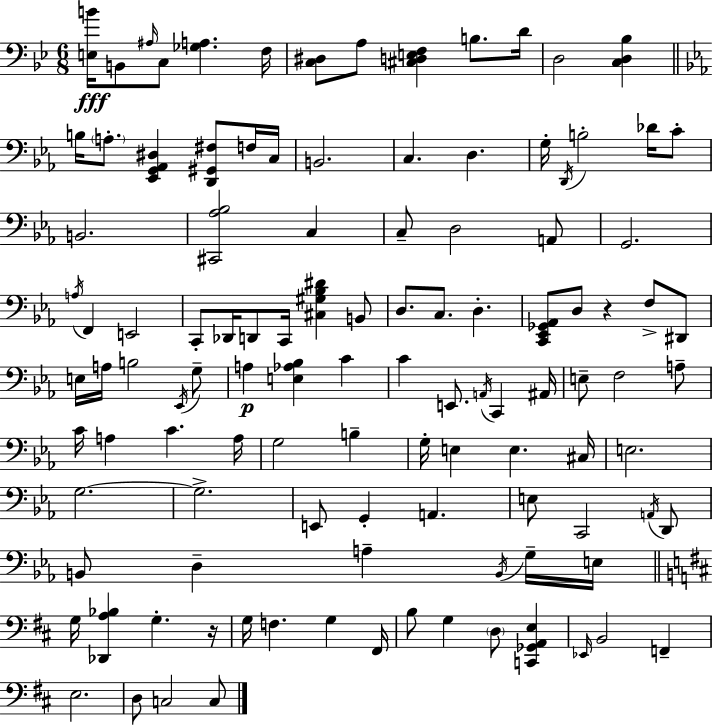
{
  \clef bass
  \numericTimeSignature
  \time 6/8
  \key bes \major
  <e b'>16\fff b,8 \grace { ais16 } c8 <ges a>4. f16 | <c dis>8 a8 <cis d e f>4 b8. d'16 | d2 <c d bes>4 | \bar "||" \break \key ees \major b16 \parenthesize a8.-. <ees, g, aes, dis>4 <d, gis, fis>8 f16 c16 | b,2. | c4. d4. | g16-. \acciaccatura { d,16 } b2-. des'16 c'8-. | \break b,2. | <cis, aes bes>2 c4 | c8-- d2 a,8 | g,2. | \break \acciaccatura { a16 } f,4 e,2 | c,8-. des,16 d,8 c,16 <cis gis bes dis'>4 b,8 | d8. c8. d4.-. | <c, ees, ges, aes,>8 d8 r4 f8-> dis,8 | \break e16 a16 b2 \acciaccatura { ees,16 } g8-- | a4\p <e aes bes>4 c'4 | c'4 e,8. \acciaccatura { a,16 } c,4 ais,16 | e8-- f2 a8-- | \break c'16 a4 c'4. a16 | g2 b4-- | g16-. e4 e4. cis16 | e2. | \break g2.~ | g2.-> | e,8 g,4-. a,4. | e8 c,2 \acciaccatura { a,16 } d,8 | \break b,8 d4-- a4-- \acciaccatura { b,16 } g16-- e16 | \bar "||" \break \key d \major g16 <des, a bes>4 g4.-. r16 | g16 f4. g4 fis,16 | b8 g4 \parenthesize d8 <c, ges, a, e>4 | \grace { ees,16 } b,2 f,4-- | \break e2. | d8 c2 c8 | \bar "|."
}